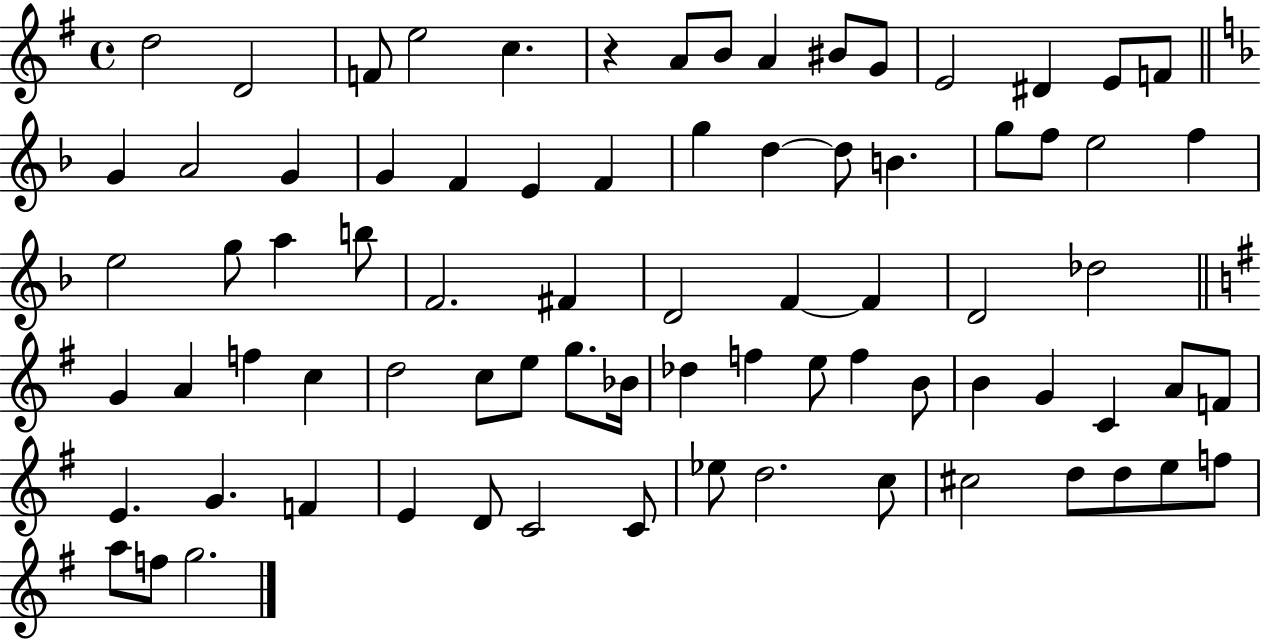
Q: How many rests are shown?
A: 1